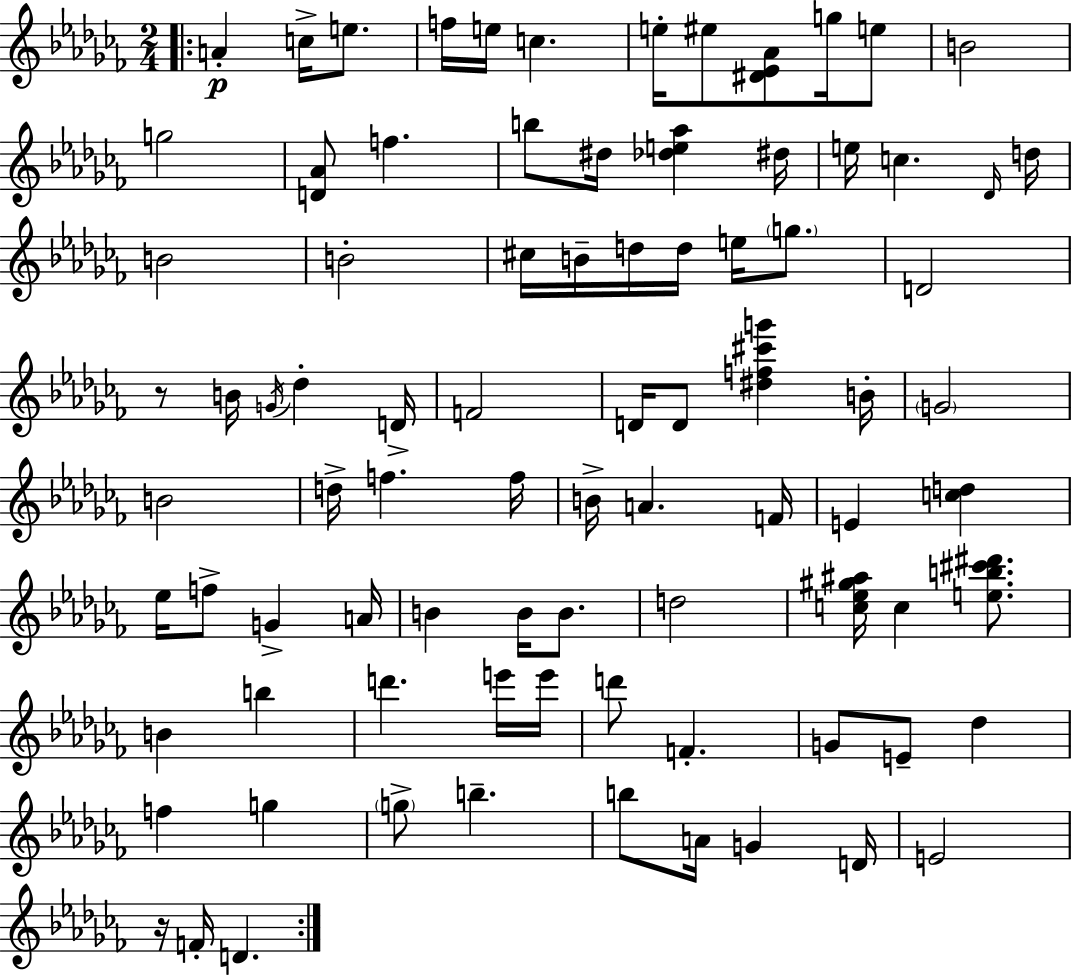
A4/q C5/s E5/e. F5/s E5/s C5/q. E5/s E#5/e [D#4,Eb4,Ab4]/e G5/s E5/e B4/h G5/h [D4,Ab4]/e F5/q. B5/e D#5/s [Db5,E5,Ab5]/q D#5/s E5/s C5/q. {Db4/s} D5/s B4/h B4/h C#5/s B4/s D5/s D5/s E5/s G5/e. D4/h R/e B4/s {G4/s} Db5/q D4/s F4/h D4/s D4/e [D#5,F5,C#6,G6]/q B4/s G4/h B4/h D5/s F5/q. F5/s B4/s A4/q. F4/s E4/q [C5,D5]/q Eb5/s F5/e G4/q A4/s B4/q B4/s B4/e. D5/h [C5,Eb5,G#5,A#5]/s C5/q [E5,B5,C#6,D#6]/e. B4/q B5/q D6/q. E6/s E6/s D6/e F4/q. G4/e E4/e Db5/q F5/q G5/q G5/e B5/q. B5/e A4/s G4/q D4/s E4/h R/s F4/s D4/q.